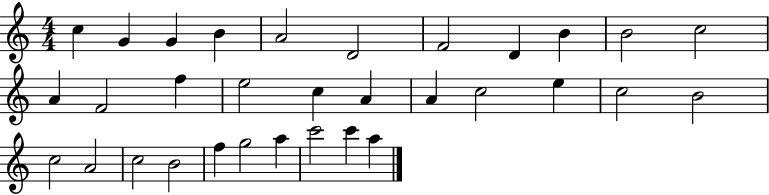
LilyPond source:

{
  \clef treble
  \numericTimeSignature
  \time 4/4
  \key c \major
  c''4 g'4 g'4 b'4 | a'2 d'2 | f'2 d'4 b'4 | b'2 c''2 | \break a'4 f'2 f''4 | e''2 c''4 a'4 | a'4 c''2 e''4 | c''2 b'2 | \break c''2 a'2 | c''2 b'2 | f''4 g''2 a''4 | c'''2 c'''4 a''4 | \break \bar "|."
}